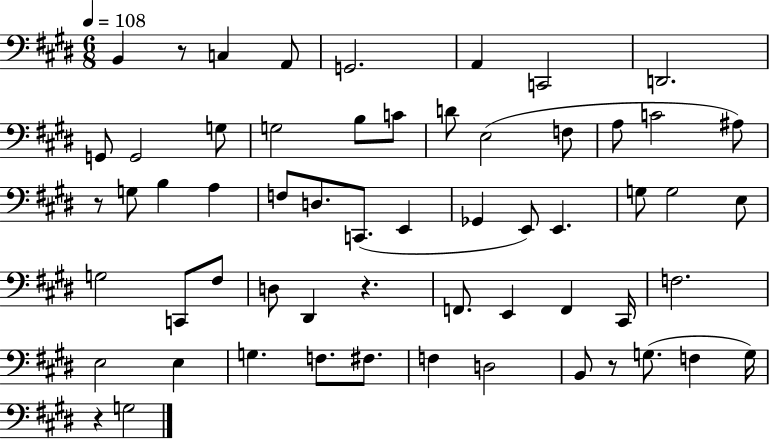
X:1
T:
M:6/8
L:1/8
Q:1/4=108
K:E clef=bass
B,,2 z =C,2 A,, | =G,,6 | A,,2 =C,,4 | =D,,6 |
=G,, =G,,4 =G, | =G,4 B, =C | =D (E,4 =F, | A, =C4 ^A,) |
z =G, B,2 A,2 | =F, =D,3/2 (=C,,3/2 E,,2 | _G,,2 E,,) E,,3 | =G, =G,4 E, |
=G,4 =C,, F, | =D, ^D,,2 z3 | =F,,3/2 E,,2 =F,,2 C,,/2 | =F,6 |
E,4 E,2 | =G,3 =F,3/2 ^F,3/2 | =F,2 =D,4 | B,, z (=G,3/2 =F,2 =G,/2) |
z2 =G,4 |]